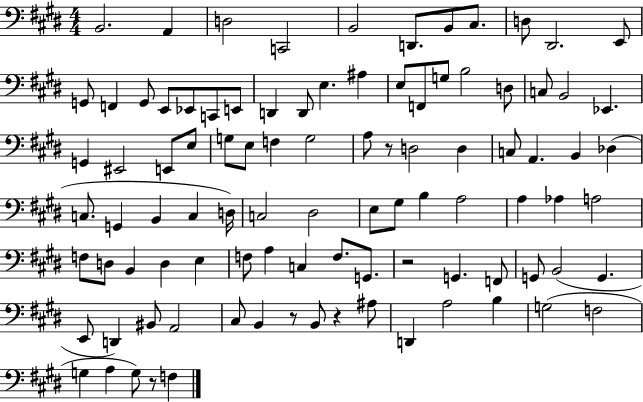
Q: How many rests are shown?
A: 5